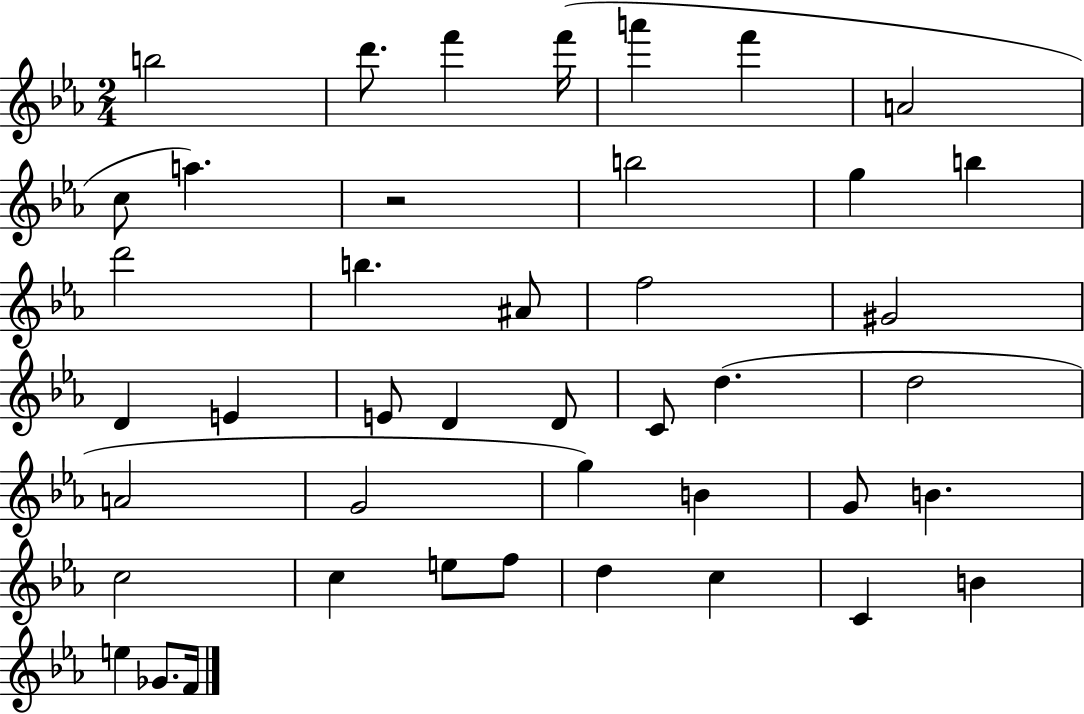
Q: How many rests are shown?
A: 1